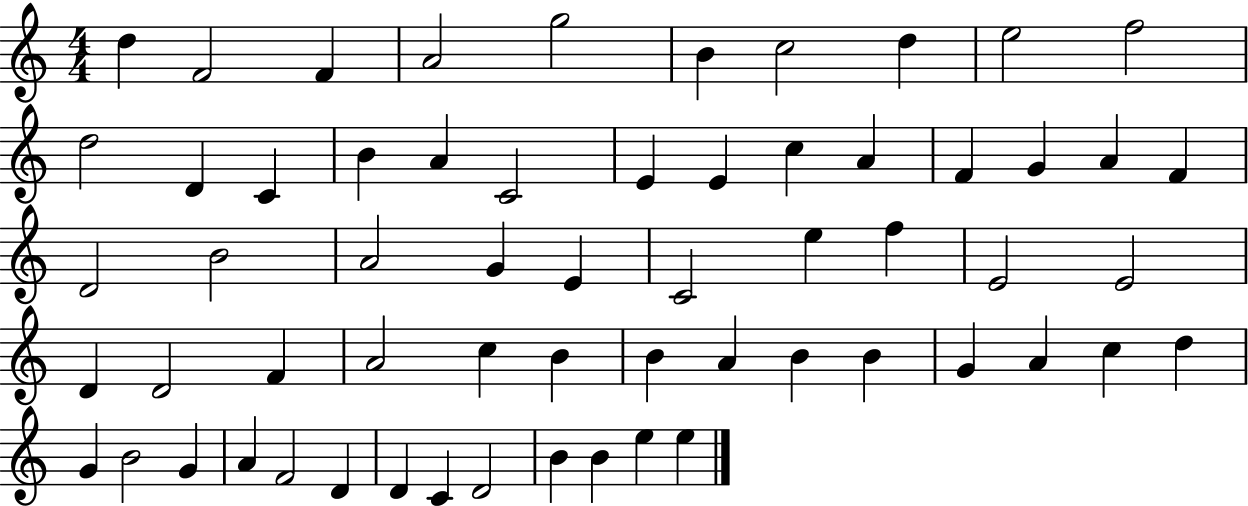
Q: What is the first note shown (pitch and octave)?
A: D5